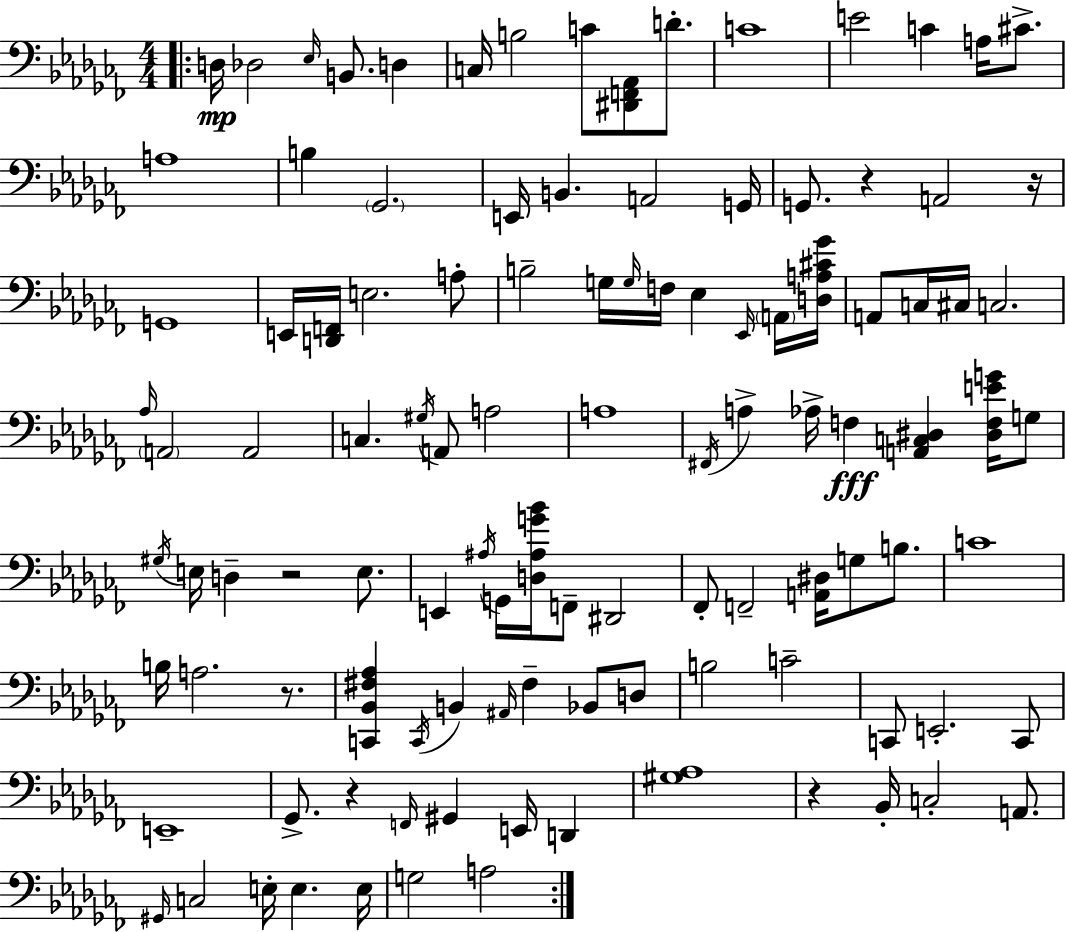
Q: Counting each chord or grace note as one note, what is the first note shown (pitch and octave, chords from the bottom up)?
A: D3